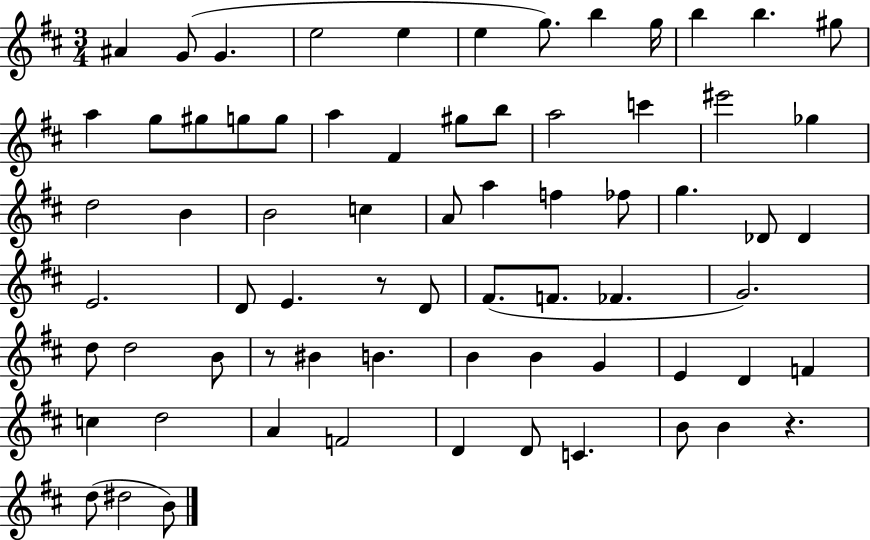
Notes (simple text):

A#4/q G4/e G4/q. E5/h E5/q E5/q G5/e. B5/q G5/s B5/q B5/q. G#5/e A5/q G5/e G#5/e G5/e G5/e A5/q F#4/q G#5/e B5/e A5/h C6/q E#6/h Gb5/q D5/h B4/q B4/h C5/q A4/e A5/q F5/q Fb5/e G5/q. Db4/e Db4/q E4/h. D4/e E4/q. R/e D4/e F#4/e. F4/e. Fb4/q. G4/h. D5/e D5/h B4/e R/e B#4/q B4/q. B4/q B4/q G4/q E4/q D4/q F4/q C5/q D5/h A4/q F4/h D4/q D4/e C4/q. B4/e B4/q R/q. D5/e D#5/h B4/e